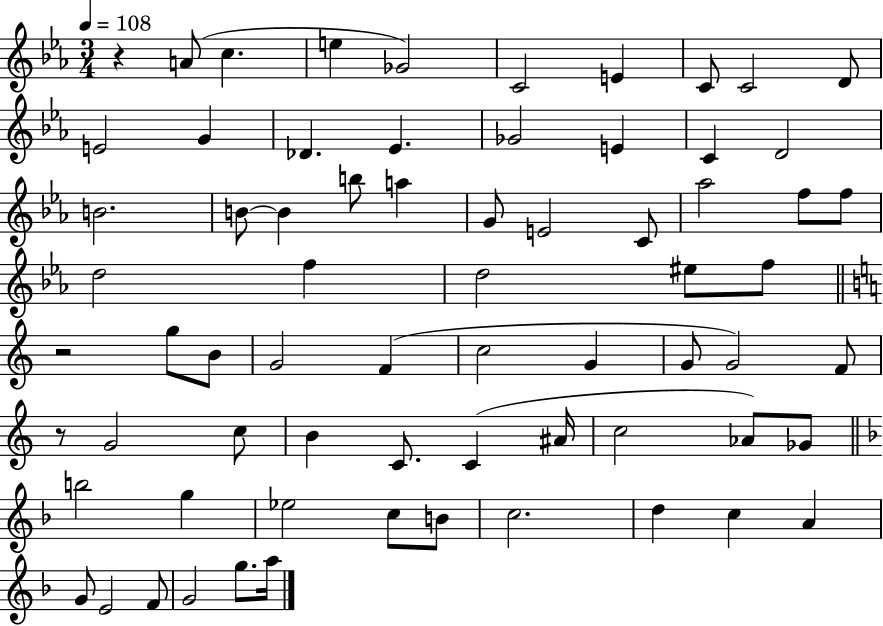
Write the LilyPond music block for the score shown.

{
  \clef treble
  \numericTimeSignature
  \time 3/4
  \key ees \major
  \tempo 4 = 108
  r4 a'8( c''4. | e''4 ges'2) | c'2 e'4 | c'8 c'2 d'8 | \break e'2 g'4 | des'4. ees'4. | ges'2 e'4 | c'4 d'2 | \break b'2. | b'8~ b'4 b''8 a''4 | g'8 e'2 c'8 | aes''2 f''8 f''8 | \break d''2 f''4 | d''2 eis''8 f''8 | \bar "||" \break \key c \major r2 g''8 b'8 | g'2 f'4( | c''2 g'4 | g'8 g'2) f'8 | \break r8 g'2 c''8 | b'4 c'8. c'4( ais'16 | c''2 aes'8) ges'8 | \bar "||" \break \key f \major b''2 g''4 | ees''2 c''8 b'8 | c''2. | d''4 c''4 a'4 | \break g'8 e'2 f'8 | g'2 g''8. a''16 | \bar "|."
}